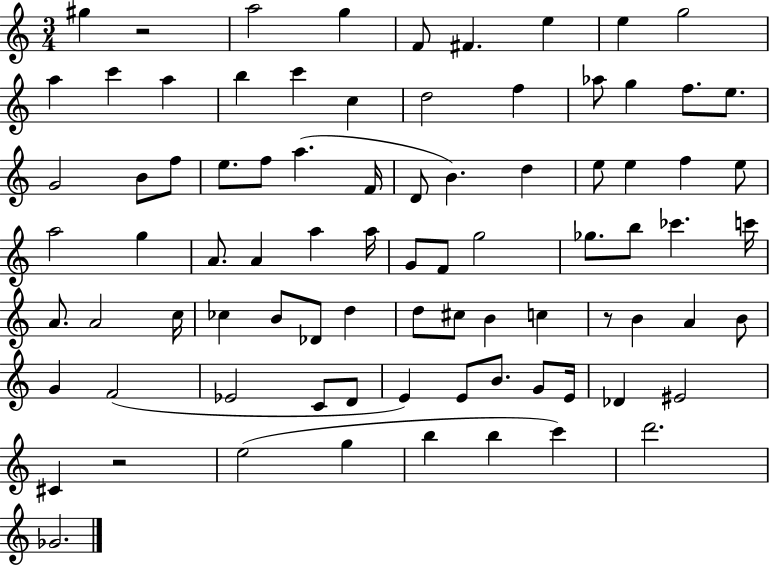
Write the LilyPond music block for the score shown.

{
  \clef treble
  \numericTimeSignature
  \time 3/4
  \key c \major
  gis''4 r2 | a''2 g''4 | f'8 fis'4. e''4 | e''4 g''2 | \break a''4 c'''4 a''4 | b''4 c'''4 c''4 | d''2 f''4 | aes''8 g''4 f''8. e''8. | \break g'2 b'8 f''8 | e''8. f''8 a''4.( f'16 | d'8 b'4.) d''4 | e''8 e''4 f''4 e''8 | \break a''2 g''4 | a'8. a'4 a''4 a''16 | g'8 f'8 g''2 | ges''8. b''8 ces'''4. c'''16 | \break a'8. a'2 c''16 | ces''4 b'8 des'8 d''4 | d''8 cis''8 b'4 c''4 | r8 b'4 a'4 b'8 | \break g'4 f'2( | ees'2 c'8 d'8 | e'4) e'8 b'8. g'8 e'16 | des'4 eis'2 | \break cis'4 r2 | e''2( g''4 | b''4 b''4 c'''4) | d'''2. | \break ges'2. | \bar "|."
}